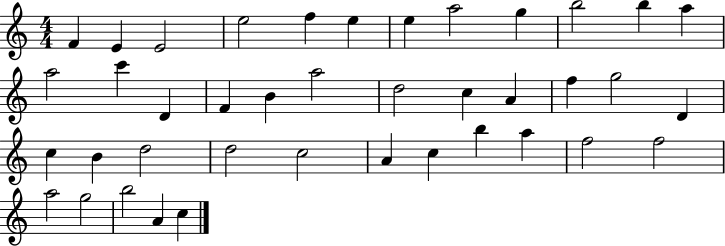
X:1
T:
M:4/4
L:1/8
K:C
F2 E2 E4 | e4 f2 e2 | e2 a4 g2 | b4 b2 a2 |
a4 c'2 D2 | F2 B2 a4 | d4 c2 A2 | f2 g4 D2 |
c2 B2 d4 | d4 c4 | A2 c2 b2 a2 | f4 f4 |
a4 g4 | b4 A2 c2 |]